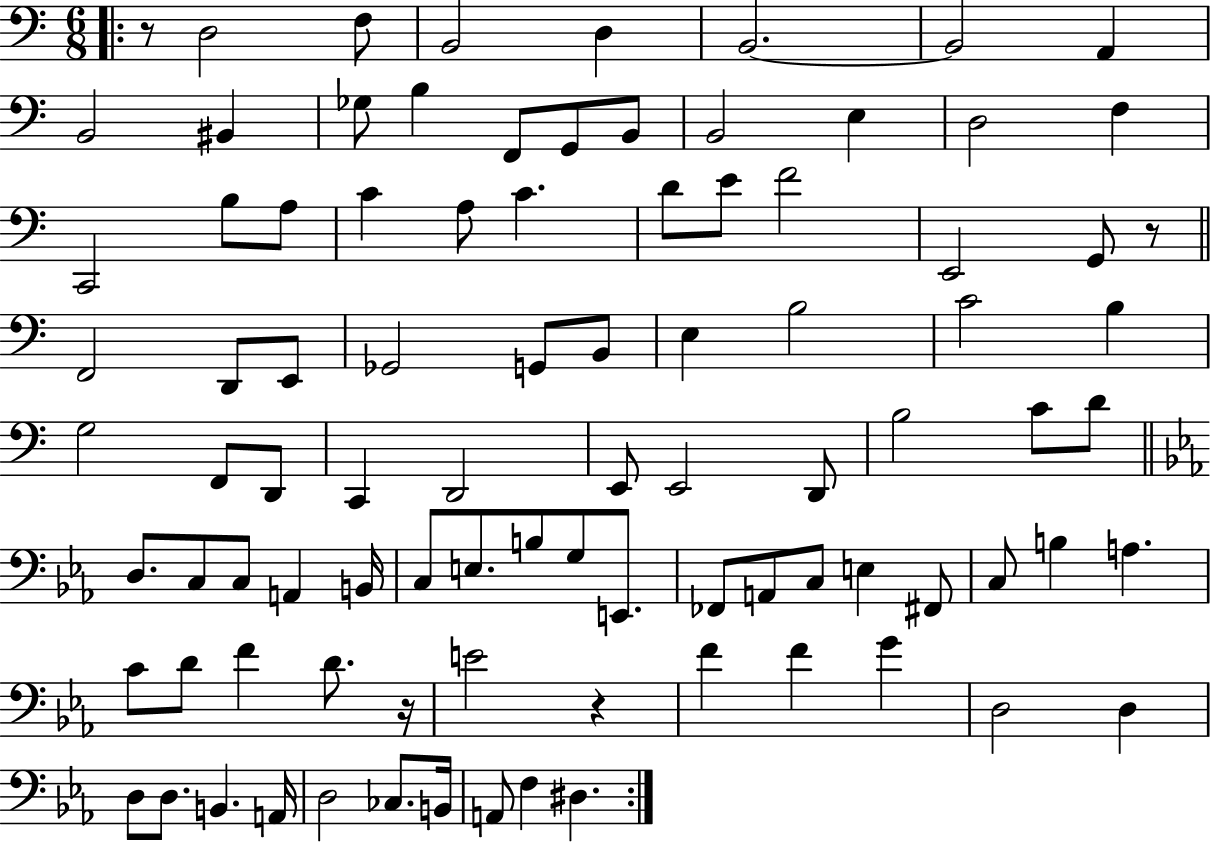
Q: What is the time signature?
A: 6/8